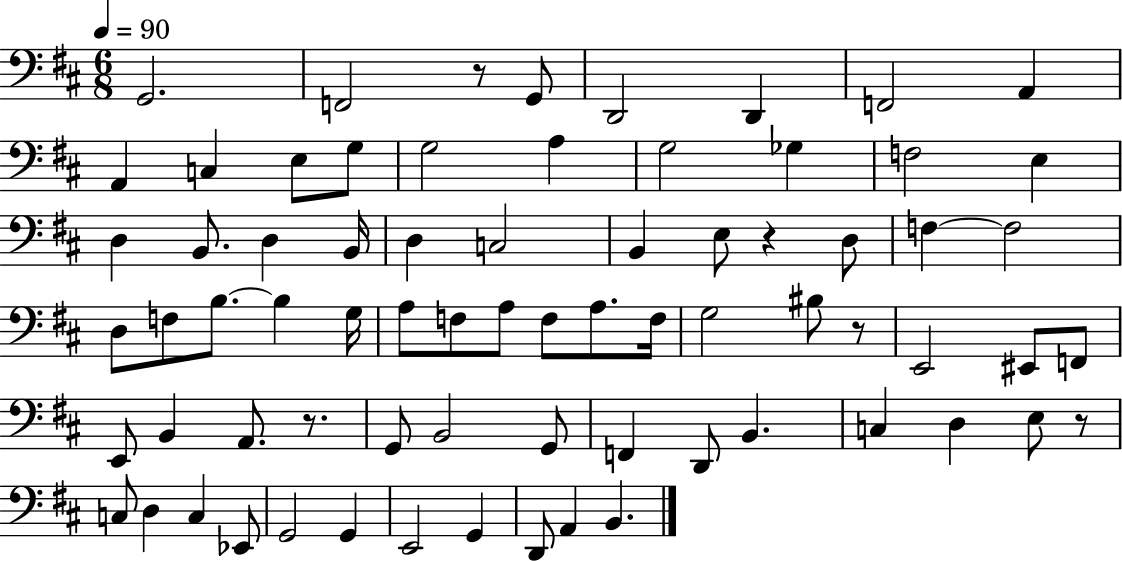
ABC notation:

X:1
T:
M:6/8
L:1/8
Q:1/4=90
K:D clef=bass
G,,6 | =F,,4 z G,, | D,,4 D,,2 | =F,,4 A,,2 |
A,,2 =C,2 E, G, | G,4 A,2 | G,4 _G,2 | =F,4 E,2 |
D,2 B,,3/2 D,2 B,,/2 | D,2 =C,4 | B,,2 E, z2 D, | =F,2- =F,4 |
D, =F, B,3/2- B,2 G,/2 | A, =F, A, =F, A,3/2 =F,/2 | G,4 ^B, z | E,,4 ^E,, =F,, |
E,, B,,2 A,,3/2 z3/2 | G,, B,,4 G,, | =F,,2 D,, B,,3 | =C,2 D,2 E, z |
=C, D,2 =C,2 _E,, | G,,4 G,,2 | E,,4 G,,2 | D,, A,,2 B,,3 |]